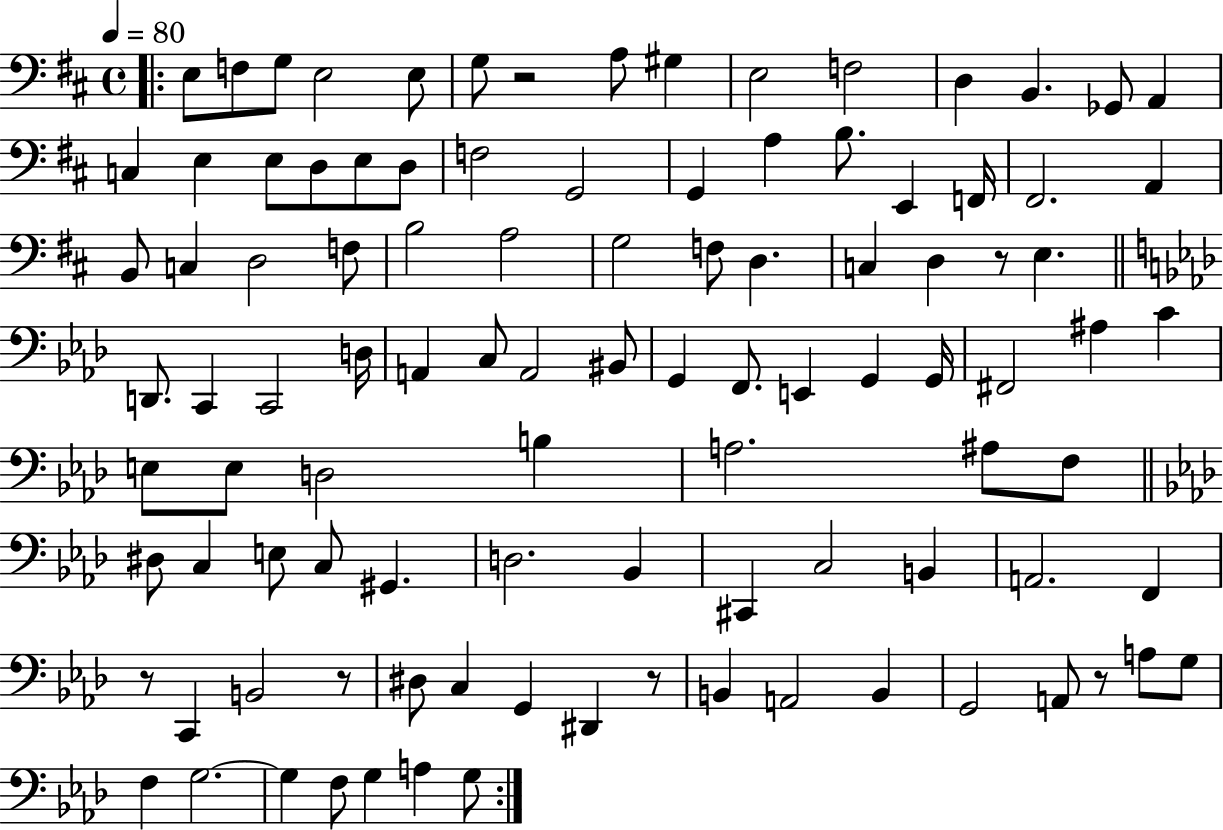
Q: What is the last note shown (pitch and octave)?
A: G3